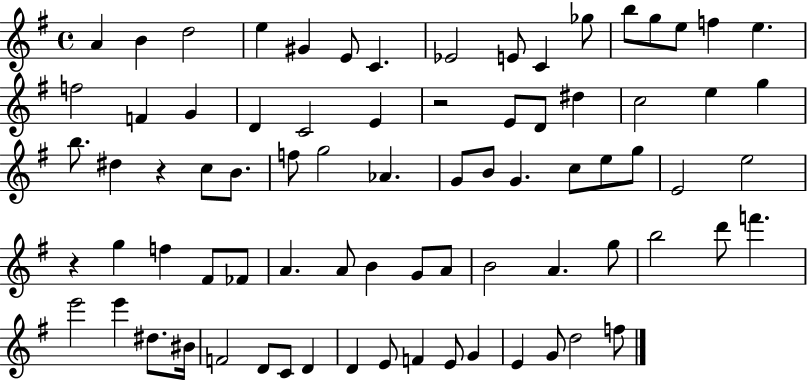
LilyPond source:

{
  \clef treble
  \time 4/4
  \defaultTimeSignature
  \key g \major
  a'4 b'4 d''2 | e''4 gis'4 e'8 c'4. | ees'2 e'8 c'4 ges''8 | b''8 g''8 e''8 f''4 e''4. | \break f''2 f'4 g'4 | d'4 c'2 e'4 | r2 e'8 d'8 dis''4 | c''2 e''4 g''4 | \break b''8. dis''4 r4 c''8 b'8. | f''8 g''2 aes'4. | g'8 b'8 g'4. c''8 e''8 g''8 | e'2 e''2 | \break r4 g''4 f''4 fis'8 fes'8 | a'4. a'8 b'4 g'8 a'8 | b'2 a'4. g''8 | b''2 d'''8 f'''4. | \break e'''2 e'''4 dis''8. bis'16 | f'2 d'8 c'8 d'4 | d'4 e'8 f'4 e'8 g'4 | e'4 g'8 d''2 f''8 | \break \bar "|."
}